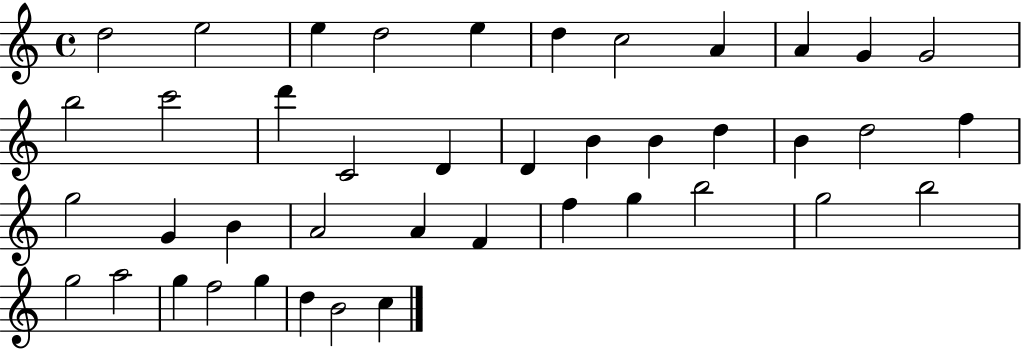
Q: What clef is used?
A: treble